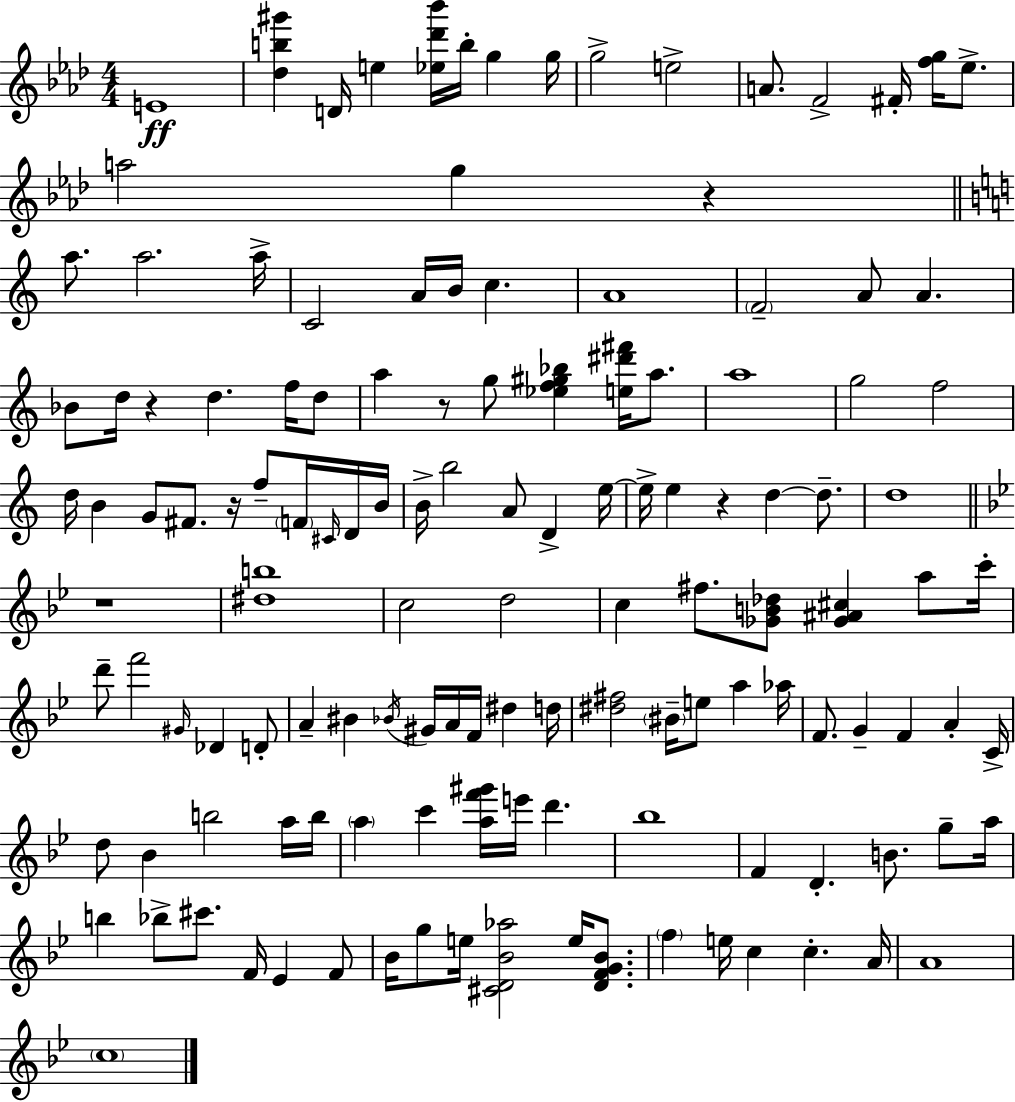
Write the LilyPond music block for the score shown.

{
  \clef treble
  \numericTimeSignature
  \time 4/4
  \key aes \major
  e'1\ff | <des'' b'' gis'''>4 d'16 e''4 <ees'' des''' bes'''>16 b''16-. g''4 g''16 | g''2-> e''2-> | a'8. f'2-> fis'16-. <f'' g''>16 ees''8.-> | \break a''2 g''4 r4 | \bar "||" \break \key c \major a''8. a''2. a''16-> | c'2 a'16 b'16 c''4. | a'1 | \parenthesize f'2-- a'8 a'4. | \break bes'8 d''16 r4 d''4. f''16 d''8 | a''4 r8 g''8 <ees'' f'' gis'' bes''>4 <e'' dis''' fis'''>16 a''8. | a''1 | g''2 f''2 | \break d''16 b'4 g'8 fis'8. r16 f''8-- \parenthesize f'16 \grace { cis'16 } d'16 b'16 | b'16-> b''2 a'8 d'4-> e''16~ | e''16-> e''4 r4 d''4~ d''8.-- | d''1 | \break \bar "||" \break \key bes \major r1 | <dis'' b''>1 | c''2 d''2 | c''4 fis''8. <ges' b' des''>8 <ges' ais' cis''>4 a''8 c'''16-. | \break d'''8-- f'''2 \grace { gis'16 } des'4 d'8-. | a'4-- bis'4 \acciaccatura { bes'16 } gis'16 a'16 f'16 dis''4 d''16 | <dis'' fis''>2 \parenthesize bis'16-- e''8 a''4 aes''16 | f'8. g'4-- f'4 a'4-. c'16-> | \break d''8 bes'4 b''2 a''16 b''16 | \parenthesize a''4 c'''4 <a'' f''' gis'''>16 e'''16 d'''4. | bes''1 | f'4 d'4.-. b'8. g''8-- a''16 | \break b''4 bes''8-> cis'''8. f'16 ees'4 f'8 | bes'16 g''8 e''16 <cis' d' bes' aes''>2 e''16 <d' f' g' bes'>8. | \parenthesize f''4 e''16 c''4 c''4.-. a'16 | a'1 | \break \parenthesize c''1 | \bar "|."
}